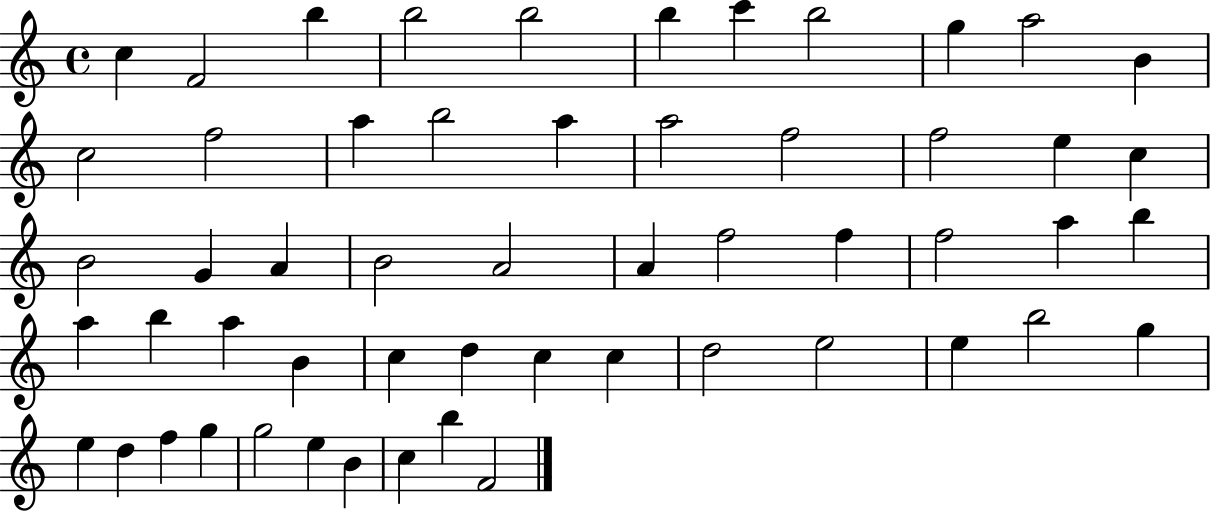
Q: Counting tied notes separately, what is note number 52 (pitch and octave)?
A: B4